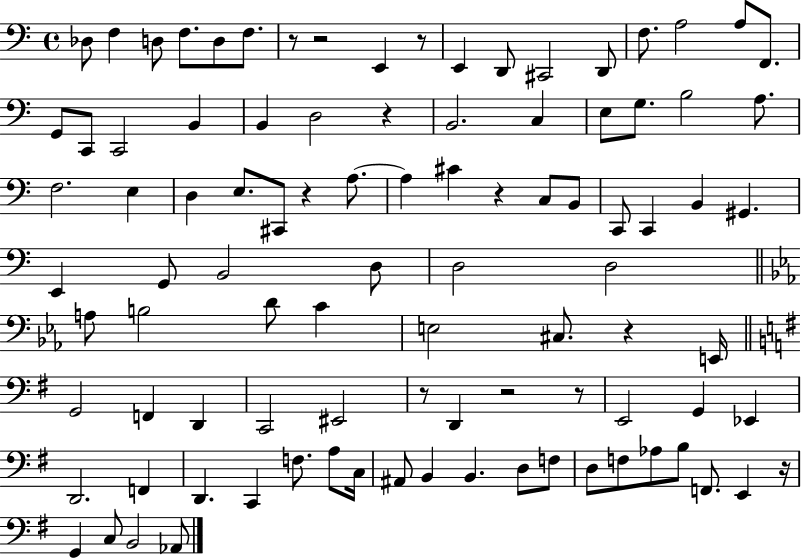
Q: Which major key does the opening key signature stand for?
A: C major